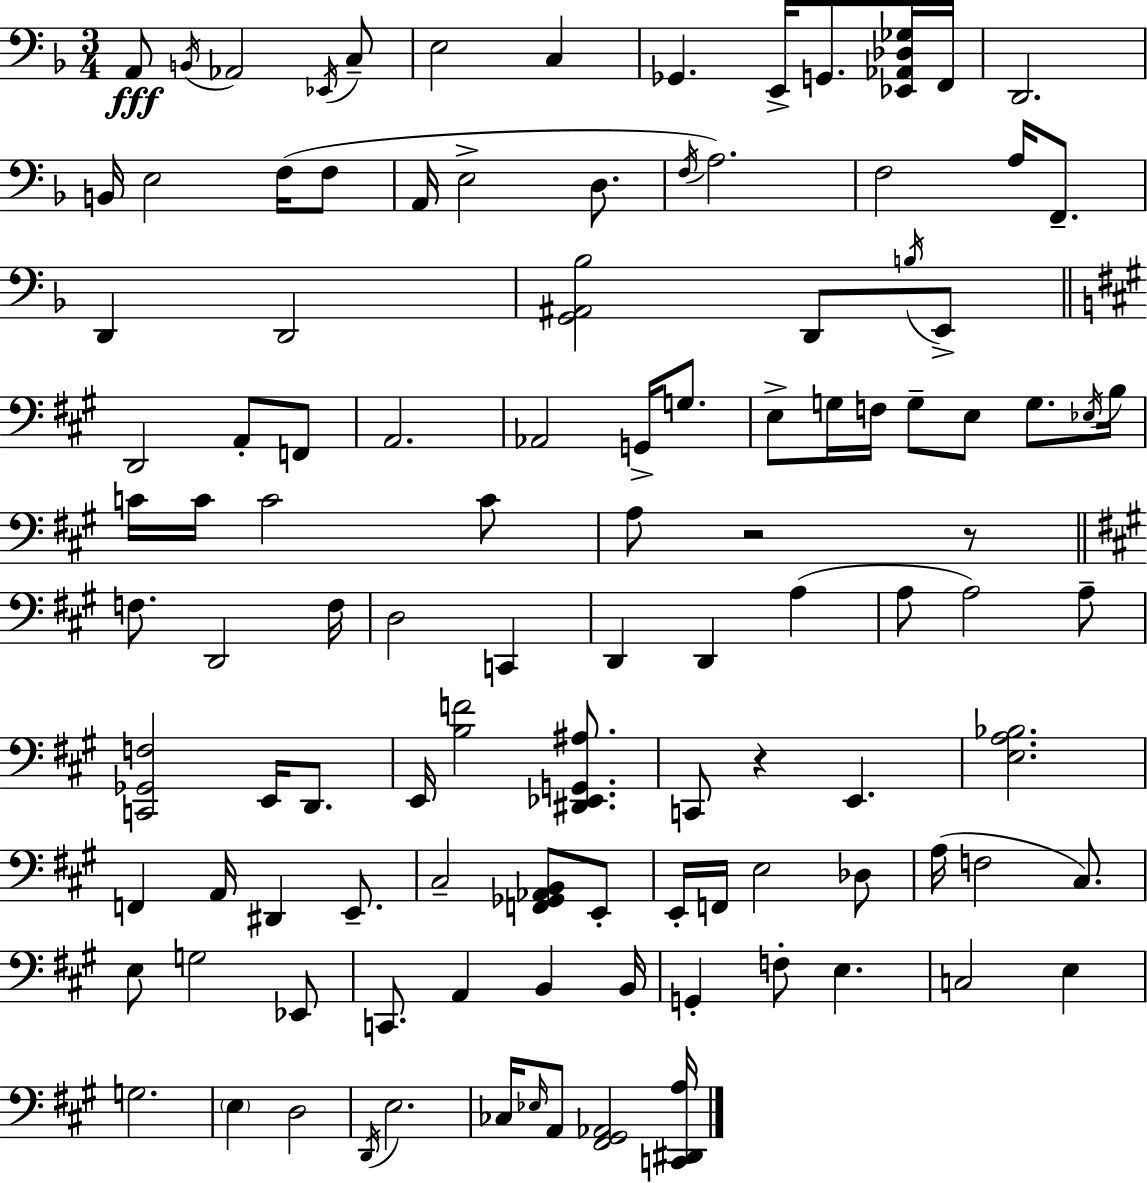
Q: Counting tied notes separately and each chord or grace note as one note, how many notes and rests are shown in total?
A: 110